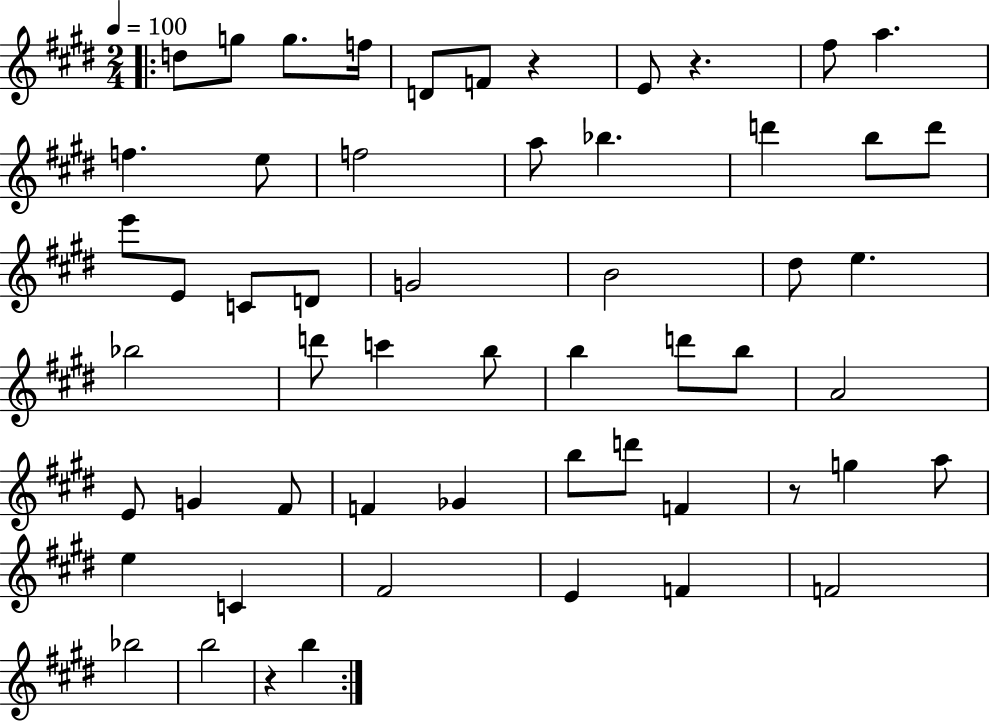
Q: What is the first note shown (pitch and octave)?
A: D5